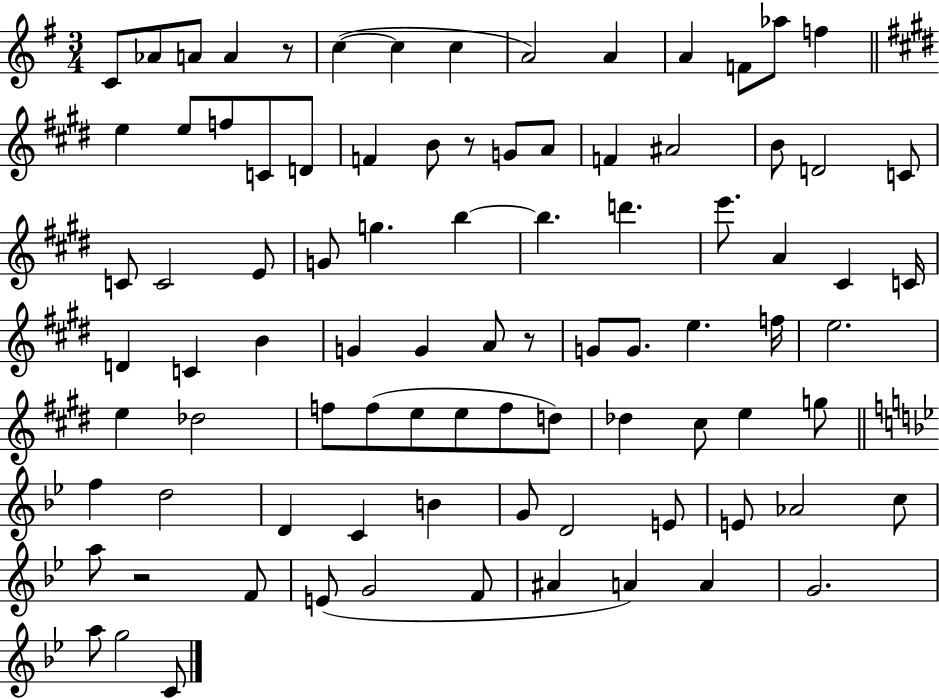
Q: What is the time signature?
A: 3/4